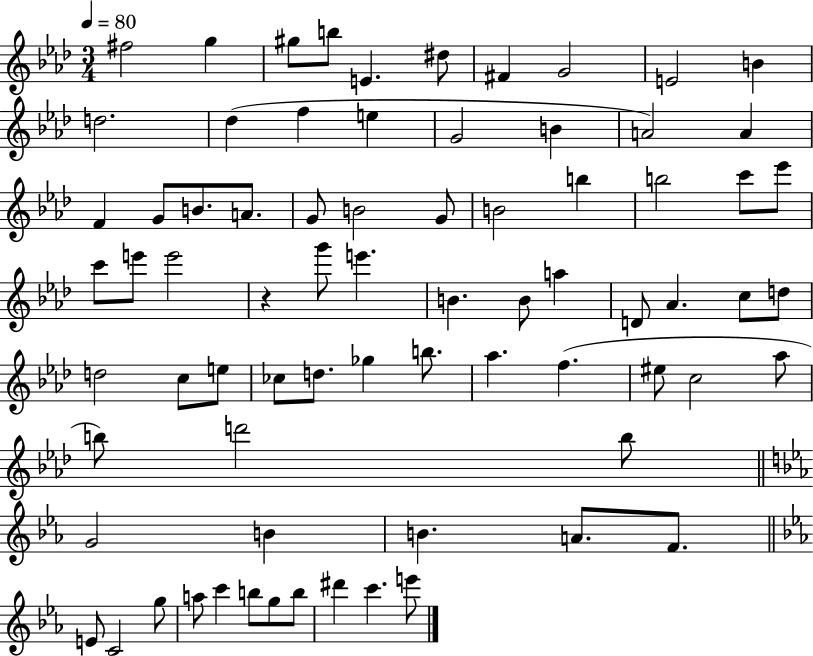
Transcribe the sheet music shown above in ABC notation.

X:1
T:
M:3/4
L:1/8
Q:1/4=80
K:Ab
^f4 g2 | ^g =b =E3 ^d | ^F2 G4 | =E4 =B2 |
=d6 | (d2 f2 =e2 | G4 =B2 | =A4) =A2 |
F2 G =B3/2 =A3/2 | G =B4 G | =B4 =b2 | =b4 c' e' |
c' =e' =e'4 | z2 g' =e'3 | =B3 =B =a2 | =D A3 c =d |
=d4 c =e | _c =d3/2 _g2 =b3/2 | a3 (f3 | ^e c4 a |
=b) =d'4 =b ||
K:Eb
G4 =B2 | =B3 =A3/2 F3/2 ||
K:Cm
=E C4 g | =a c'2 =b g =b | ^d'2 c'3 =e' |]